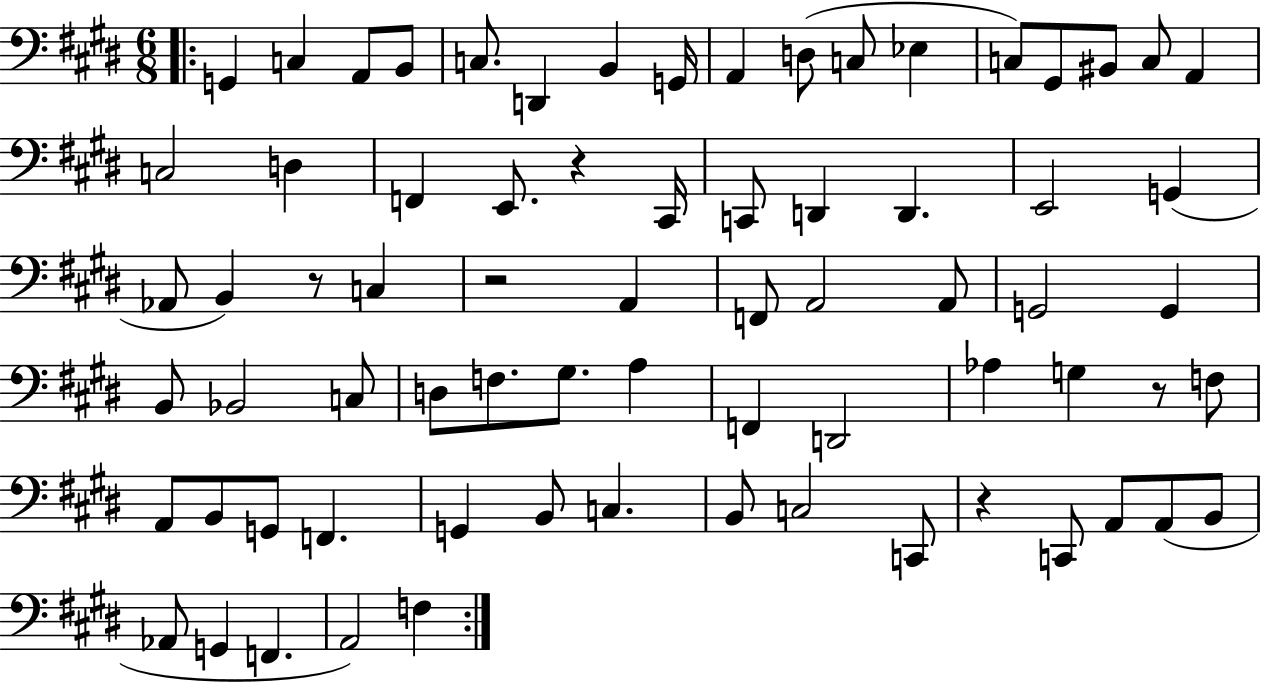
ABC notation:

X:1
T:
M:6/8
L:1/8
K:E clef=bass
|: =G,,2 =C,2 A,, B,, | =C,3/2 =D,,2 B,,2 =G,,/2 | A,,2 (=D, =C, _E,2 | =C,) G,, ^B,, =C, A,,2 |
=C,4 =D,2 | =F,,2 E,,3/2 z2 C,,/2 | =C,, =D,,2 =D,,3 | E,,4 (=G,,2 |
_A,, B,,2) z =C,2 | z4 A,,2 | =F,, A,,4 A,, | =G,,4 =G,,2 |
B,, _B,,4 =C, | =D, =F,3/2 G,3/2 A,2 | =F,,2 =D,,4 | _A,2 =G,2 z =F, |
A,, B,, =G,, =F,,3 | =G,,2 B,, =C,3 | B,, =C,4 =C,, | z2 =C,, A,, (A,, B,, |
_A,, =G,,2 =F,,3 | A,,4) =F,2 :|